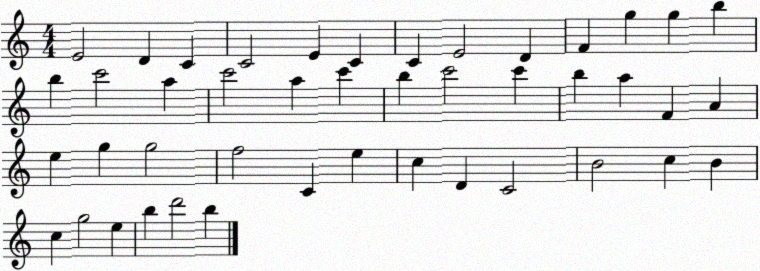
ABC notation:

X:1
T:
M:4/4
L:1/8
K:C
E4 D2 C2 | C4 E2 C2 | C2 E4 D2 | F2 g2 g2 b2 |
b2 c'4 a2 | c'4 a2 c'2 | b2 c'4 c'2 | b2 a2 F2 A2 |
e2 g2 g4 | f4 C2 e2 | c2 D2 C4 | B4 c2 B2 |
c2 g4 e2 | b2 d'4 b2 |]